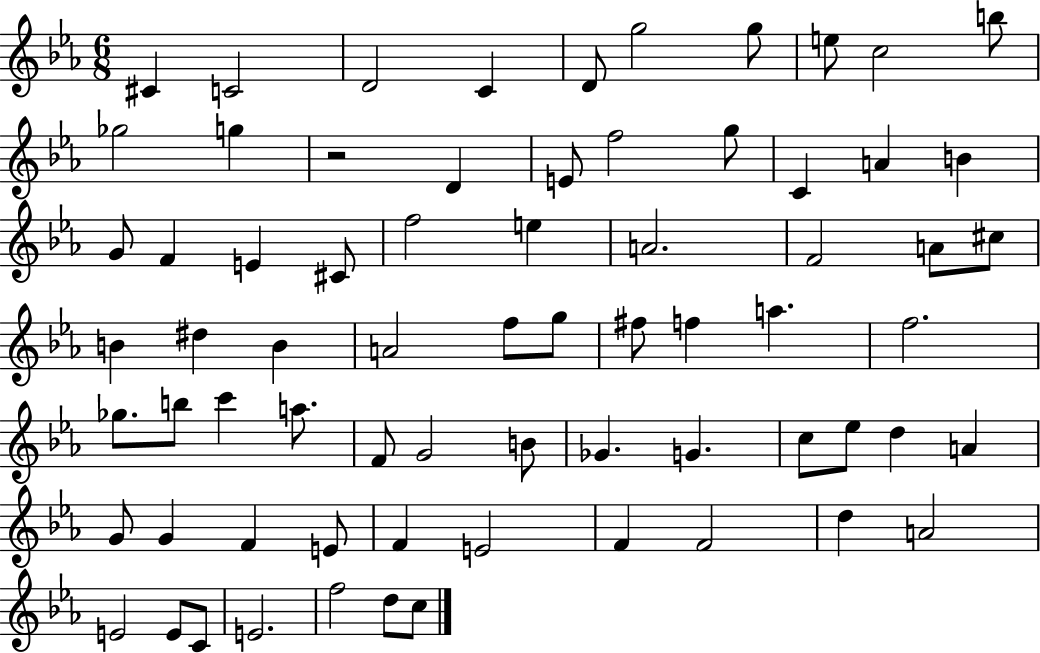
{
  \clef treble
  \numericTimeSignature
  \time 6/8
  \key ees \major
  cis'4 c'2 | d'2 c'4 | d'8 g''2 g''8 | e''8 c''2 b''8 | \break ges''2 g''4 | r2 d'4 | e'8 f''2 g''8 | c'4 a'4 b'4 | \break g'8 f'4 e'4 cis'8 | f''2 e''4 | a'2. | f'2 a'8 cis''8 | \break b'4 dis''4 b'4 | a'2 f''8 g''8 | fis''8 f''4 a''4. | f''2. | \break ges''8. b''8 c'''4 a''8. | f'8 g'2 b'8 | ges'4. g'4. | c''8 ees''8 d''4 a'4 | \break g'8 g'4 f'4 e'8 | f'4 e'2 | f'4 f'2 | d''4 a'2 | \break e'2 e'8 c'8 | e'2. | f''2 d''8 c''8 | \bar "|."
}